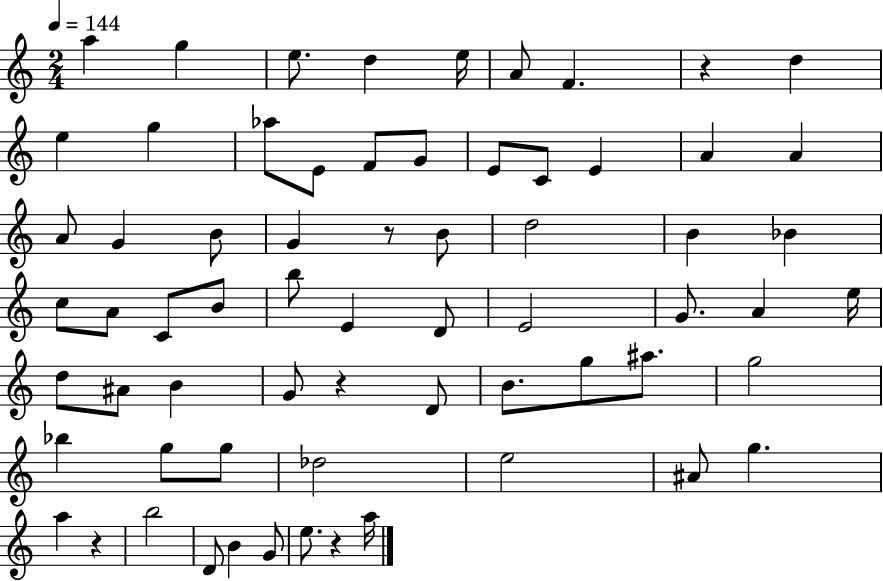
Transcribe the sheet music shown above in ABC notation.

X:1
T:
M:2/4
L:1/8
Q:1/4=144
K:C
a2 g2 | e3/2 d2 e/2 | A F3 | z2 d2 |
e2 g2 | _a E F G | E C E2 | A2 A2 |
A G2 B | G2 z B | d4 | B2 _B2 |
c A C B | b E2 D | E4 | G3/2 A2 e/2 |
d ^A B2 | G z2 D | B3/2 g ^a3/2 | g4 |
_b2 g g | _d4 | e4 | ^A g3 |
a2 z2 | b4 | D B2 G | e3/2 z2 a/2 |]